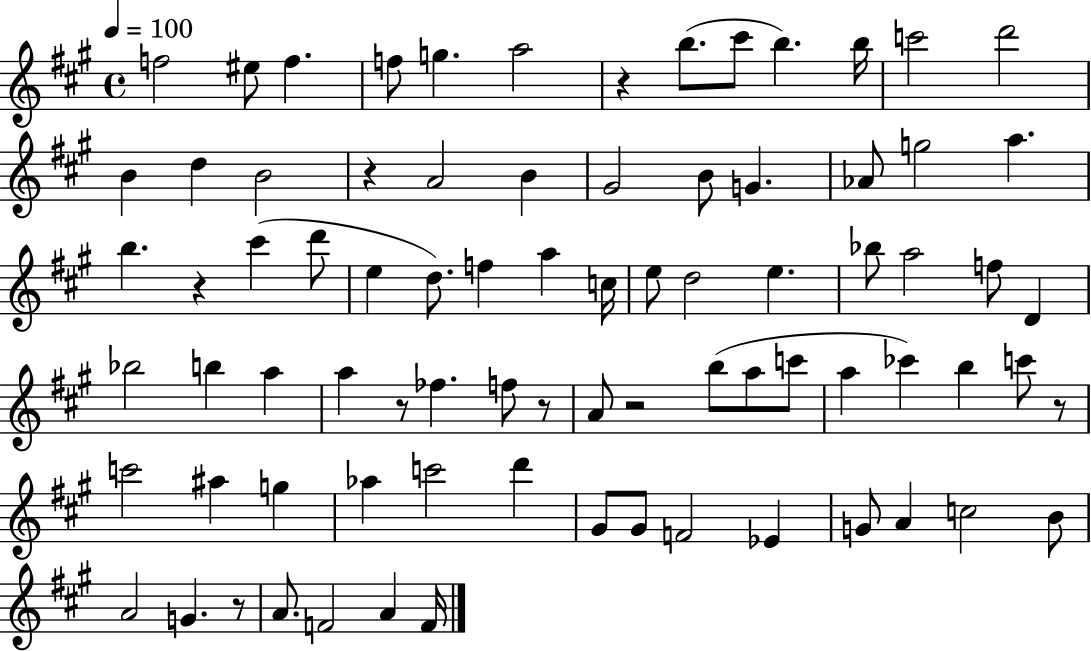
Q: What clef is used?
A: treble